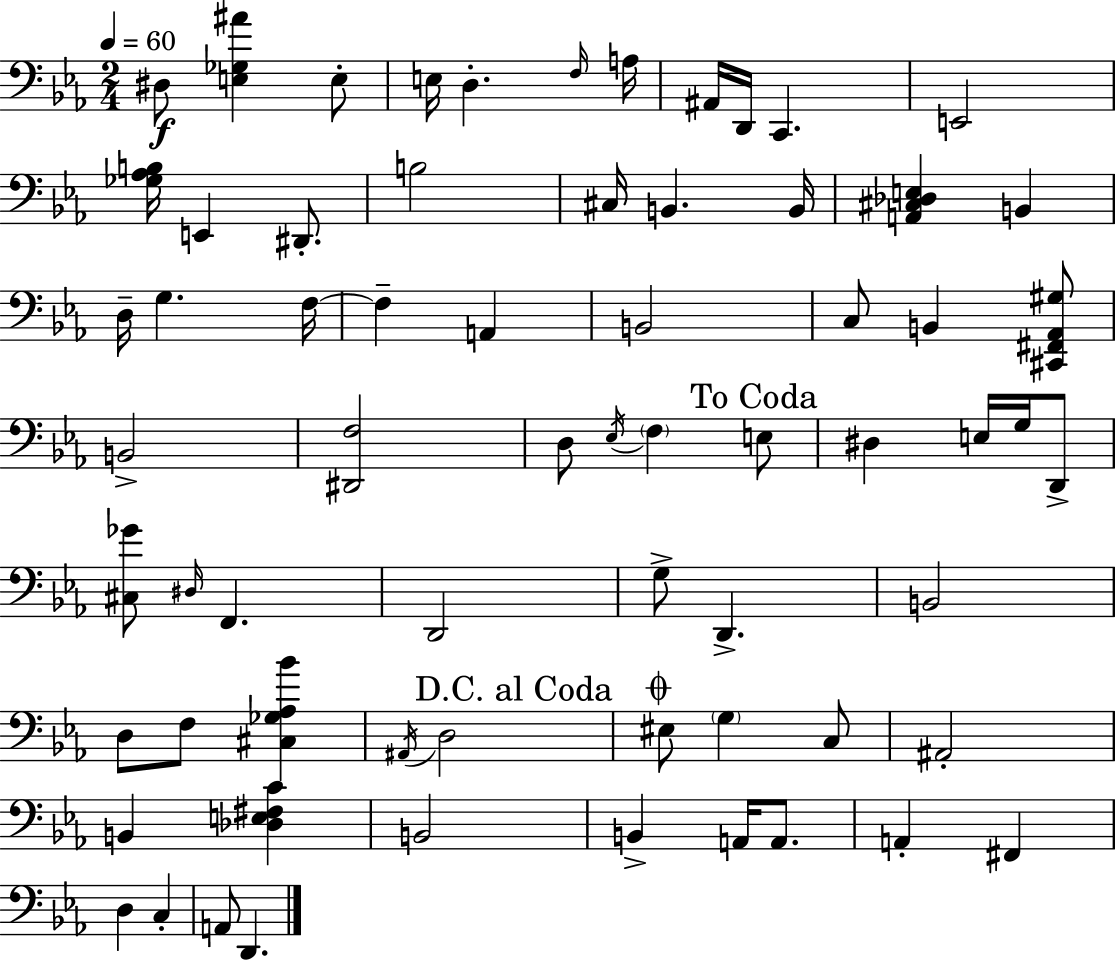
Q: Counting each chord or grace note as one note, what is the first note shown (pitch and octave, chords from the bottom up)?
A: D#3